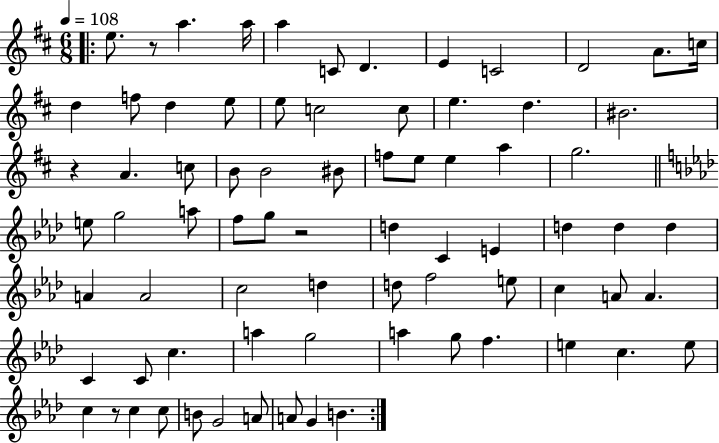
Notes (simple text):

E5/e. R/e A5/q. A5/s A5/q C4/e D4/q. E4/q C4/h D4/h A4/e. C5/s D5/q F5/e D5/q E5/e E5/e C5/h C5/e E5/q. D5/q. B#4/h. R/q A4/q. C5/e B4/e B4/h B#4/e F5/e E5/e E5/q A5/q G5/h. E5/e G5/h A5/e F5/e G5/e R/h D5/q C4/q E4/q D5/q D5/q D5/q A4/q A4/h C5/h D5/q D5/e F5/h E5/e C5/q A4/e A4/q. C4/q C4/e C5/q. A5/q G5/h A5/q G5/e F5/q. E5/q C5/q. E5/e C5/q R/e C5/q C5/e B4/e G4/h A4/e A4/e G4/q B4/q.